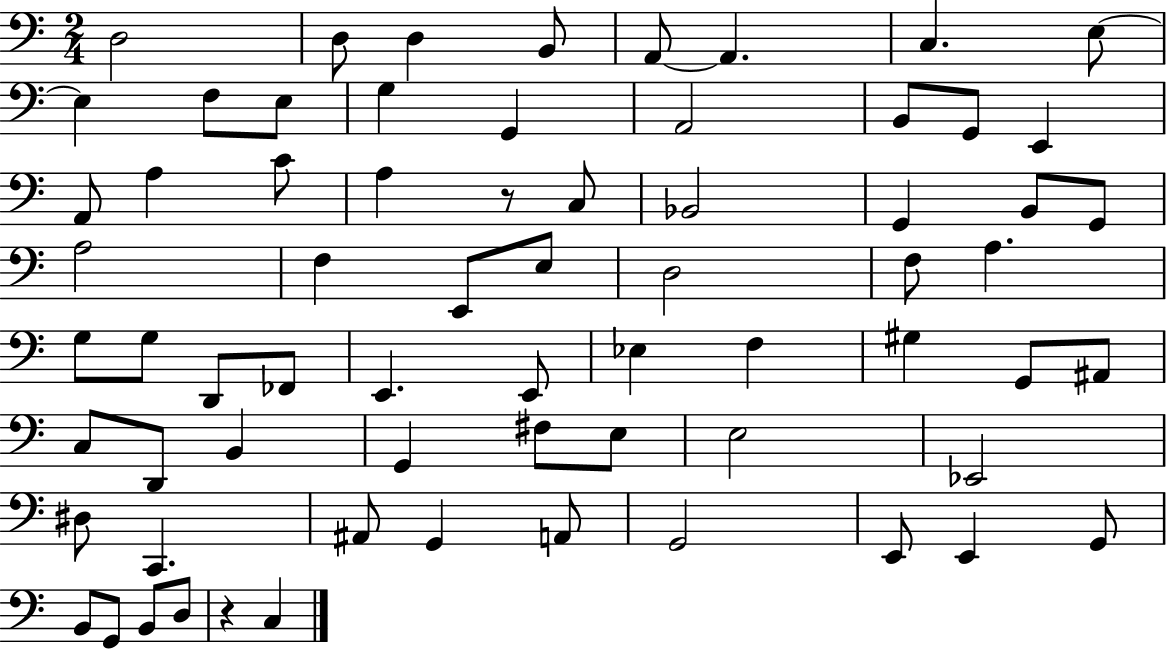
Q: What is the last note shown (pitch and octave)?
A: C3